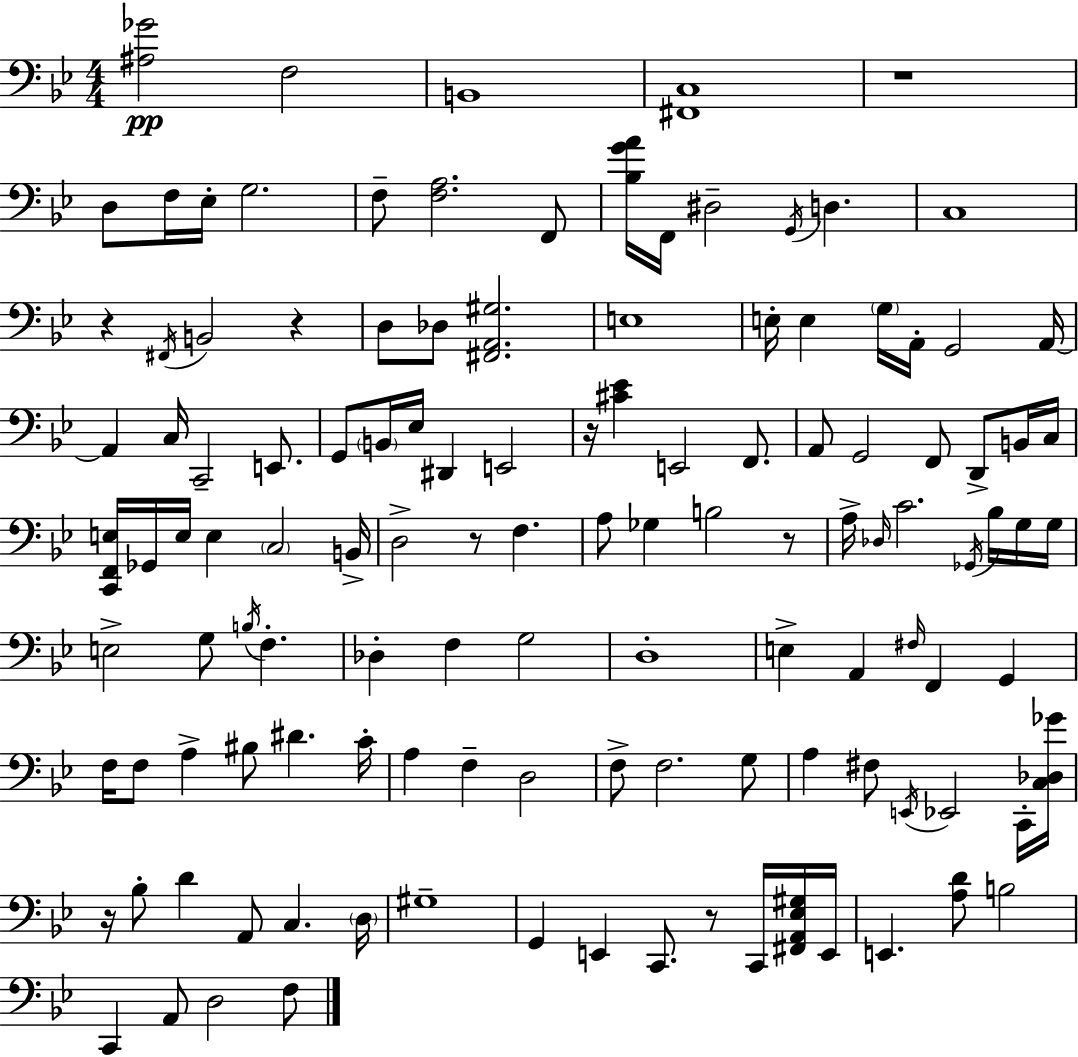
[A#3,Gb4]/h F3/h B2/w [F#2,C3]/w R/w D3/e F3/s Eb3/s G3/h. F3/e [F3,A3]/h. F2/e [Bb3,G4,A4]/s F2/s D#3/h {G2/s} D3/q. C3/w R/q {F#2/s} B2/h R/q D3/e Db3/e [F#2,A2,G#3]/h. E3/w E3/s E3/q G3/s A2/s G2/h A2/s A2/q C3/s C2/h E2/e. G2/e B2/s Eb3/s D#2/q E2/h R/s [C#4,Eb4]/q E2/h F2/e. A2/e G2/h F2/e D2/e B2/s C3/s [C2,F2,E3]/s Gb2/s E3/s E3/q C3/h B2/s D3/h R/e F3/q. A3/e Gb3/q B3/h R/e A3/s {Db3/s} C4/h. {Gb2/s} Bb3/s G3/s G3/s E3/h G3/e {B3/s} F3/q. Db3/q F3/q G3/h D3/w E3/q A2/q {F#3/s} F2/q G2/q F3/s F3/e A3/q B#3/e D#4/q. C4/s A3/q F3/q D3/h F3/e F3/h. G3/e A3/q F#3/e {E2/s} Eb2/h C2/s [C3,Db3,Gb4]/s R/s Bb3/e D4/q A2/e C3/q. D3/s G#3/w G2/q E2/q C2/e. R/e C2/s [F#2,A2,Eb3,G#3]/s E2/s E2/q. [A3,D4]/e B3/h C2/q A2/e D3/h F3/e